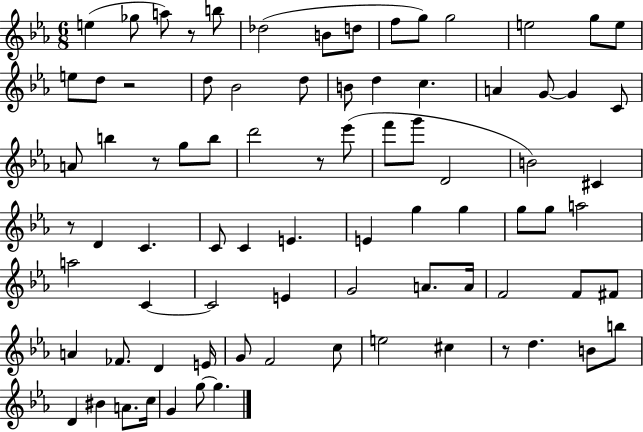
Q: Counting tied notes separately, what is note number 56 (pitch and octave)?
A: F4